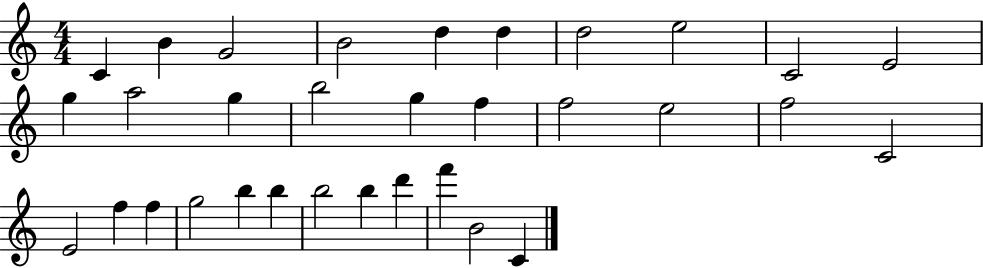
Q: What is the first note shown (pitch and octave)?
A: C4